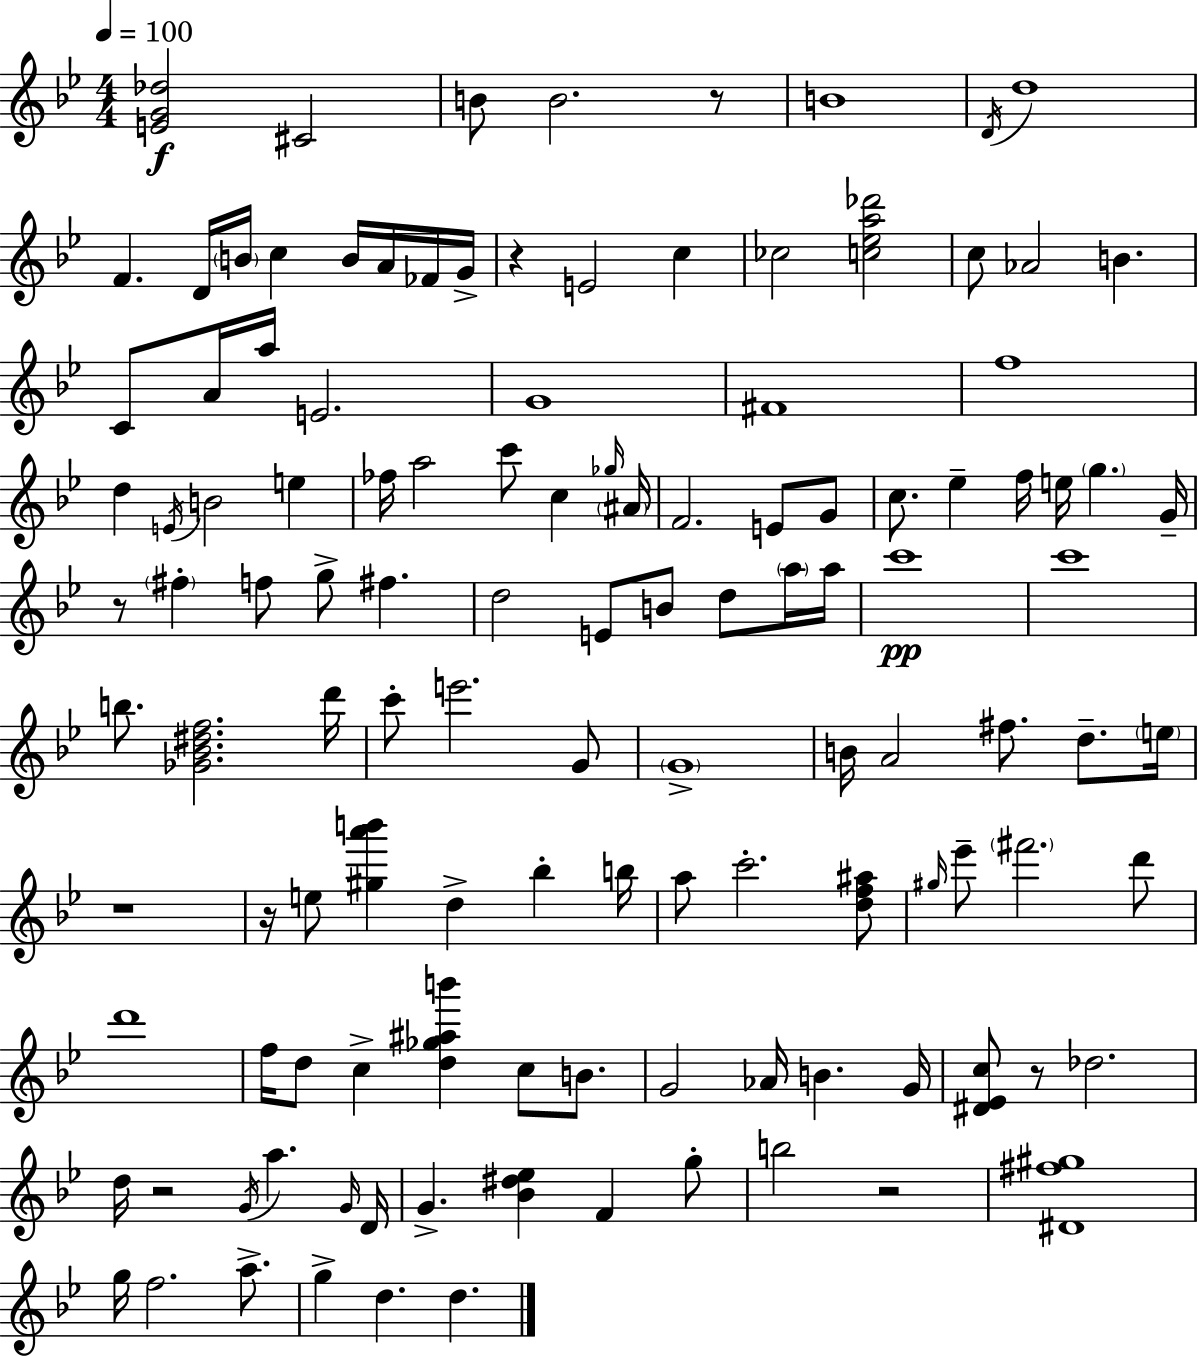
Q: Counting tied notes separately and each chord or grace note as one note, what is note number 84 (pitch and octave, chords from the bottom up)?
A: D6